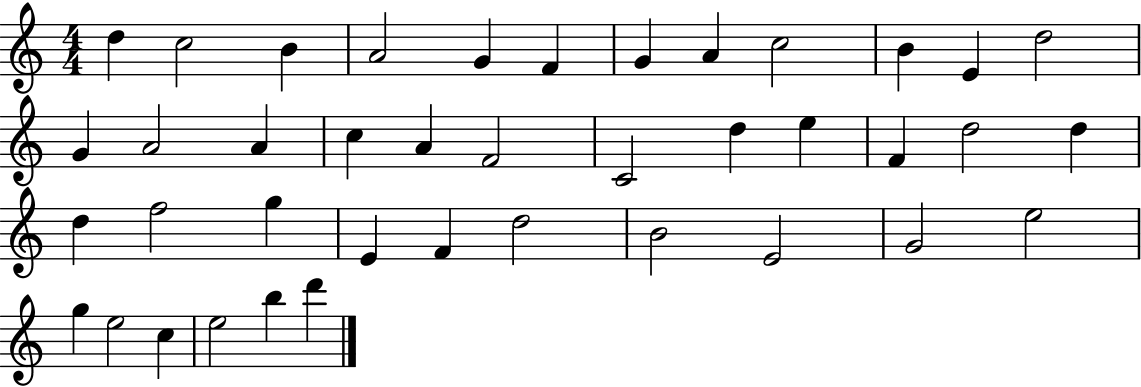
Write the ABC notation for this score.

X:1
T:
M:4/4
L:1/8
K:C
d2 c4 B2 | A4 G2 F2 | G2 A2 c4 | B2 E2 d4 |
G2 A4 A2 | c2 A2 F4 | C4 d2 e2 | F2 d4 d2 |
d2 f4 g2 | E2 F2 d4 | B4 E4 | G4 e4 |
g2 e4 c2 | e4 b2 d'2 |]